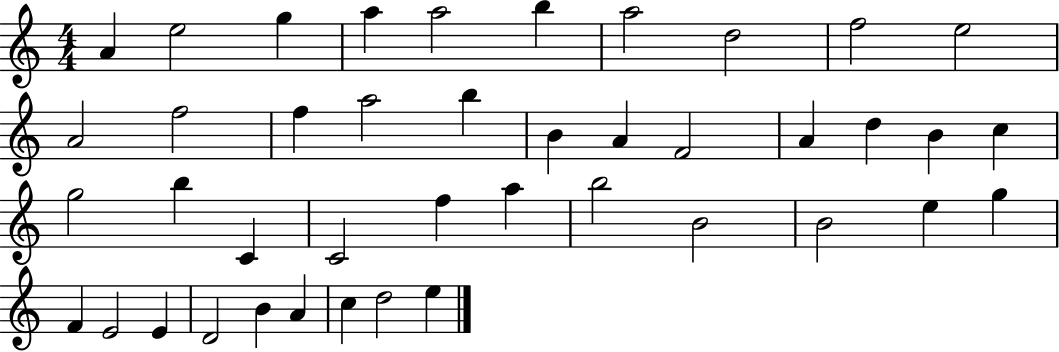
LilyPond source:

{
  \clef treble
  \numericTimeSignature
  \time 4/4
  \key c \major
  a'4 e''2 g''4 | a''4 a''2 b''4 | a''2 d''2 | f''2 e''2 | \break a'2 f''2 | f''4 a''2 b''4 | b'4 a'4 f'2 | a'4 d''4 b'4 c''4 | \break g''2 b''4 c'4 | c'2 f''4 a''4 | b''2 b'2 | b'2 e''4 g''4 | \break f'4 e'2 e'4 | d'2 b'4 a'4 | c''4 d''2 e''4 | \bar "|."
}